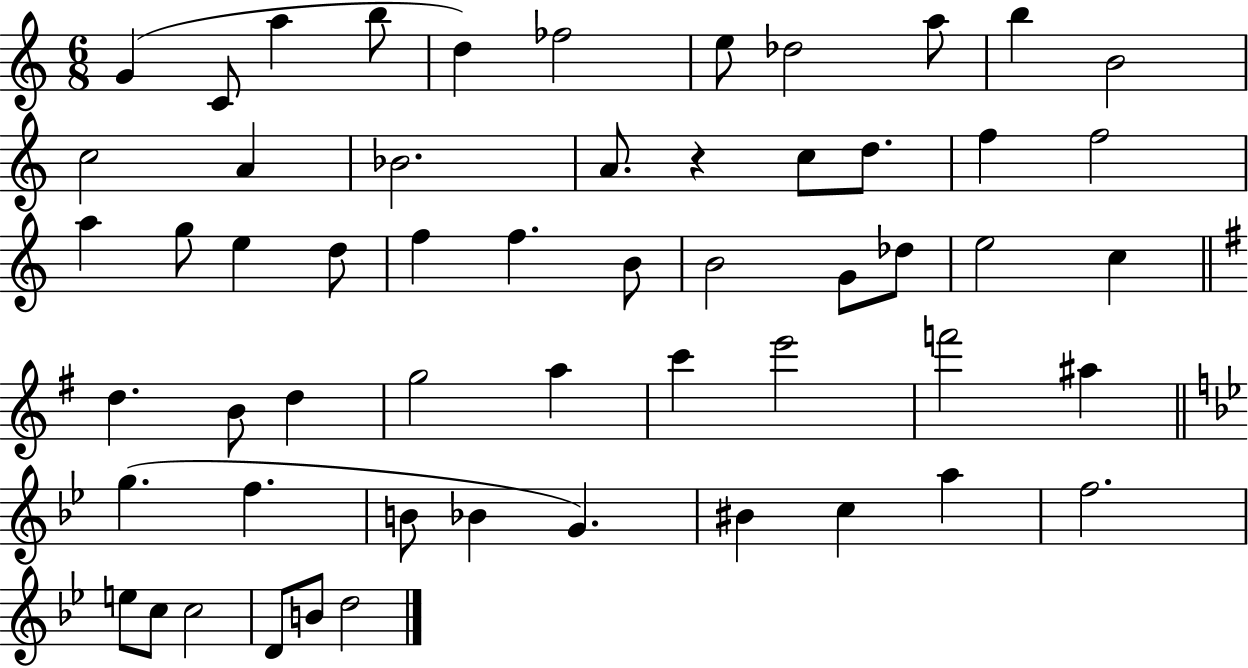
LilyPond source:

{
  \clef treble
  \numericTimeSignature
  \time 6/8
  \key c \major
  g'4( c'8 a''4 b''8 | d''4) fes''2 | e''8 des''2 a''8 | b''4 b'2 | \break c''2 a'4 | bes'2. | a'8. r4 c''8 d''8. | f''4 f''2 | \break a''4 g''8 e''4 d''8 | f''4 f''4. b'8 | b'2 g'8 des''8 | e''2 c''4 | \break \bar "||" \break \key g \major d''4. b'8 d''4 | g''2 a''4 | c'''4 e'''2 | f'''2 ais''4 | \break \bar "||" \break \key bes \major g''4.( f''4. | b'8 bes'4 g'4.) | bis'4 c''4 a''4 | f''2. | \break e''8 c''8 c''2 | d'8 b'8 d''2 | \bar "|."
}